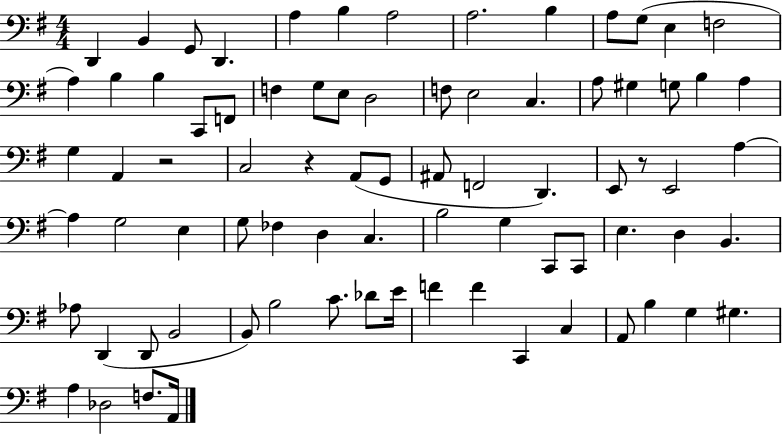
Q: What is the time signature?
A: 4/4